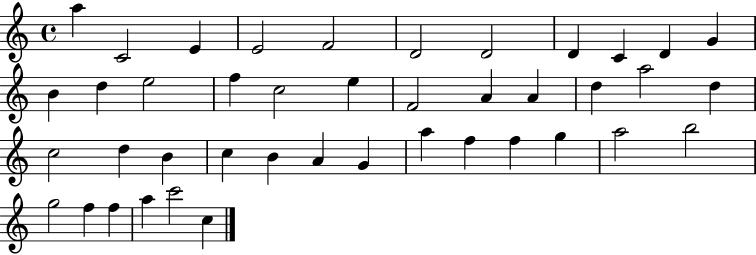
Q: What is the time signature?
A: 4/4